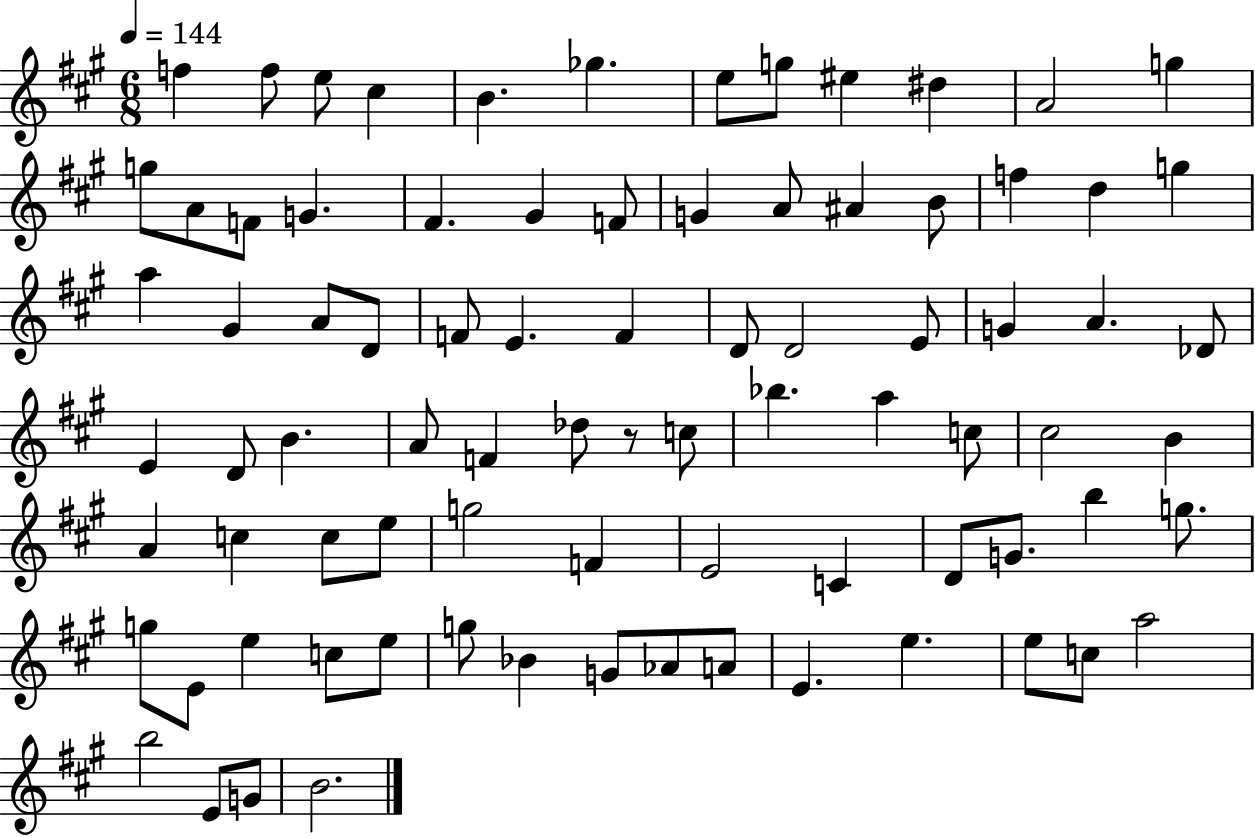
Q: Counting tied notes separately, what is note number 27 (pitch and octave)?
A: A5